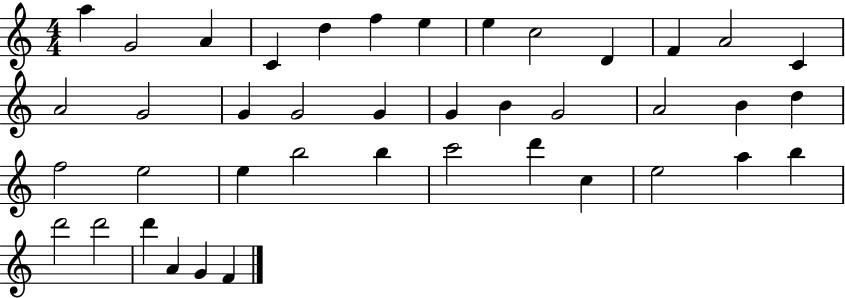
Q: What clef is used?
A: treble